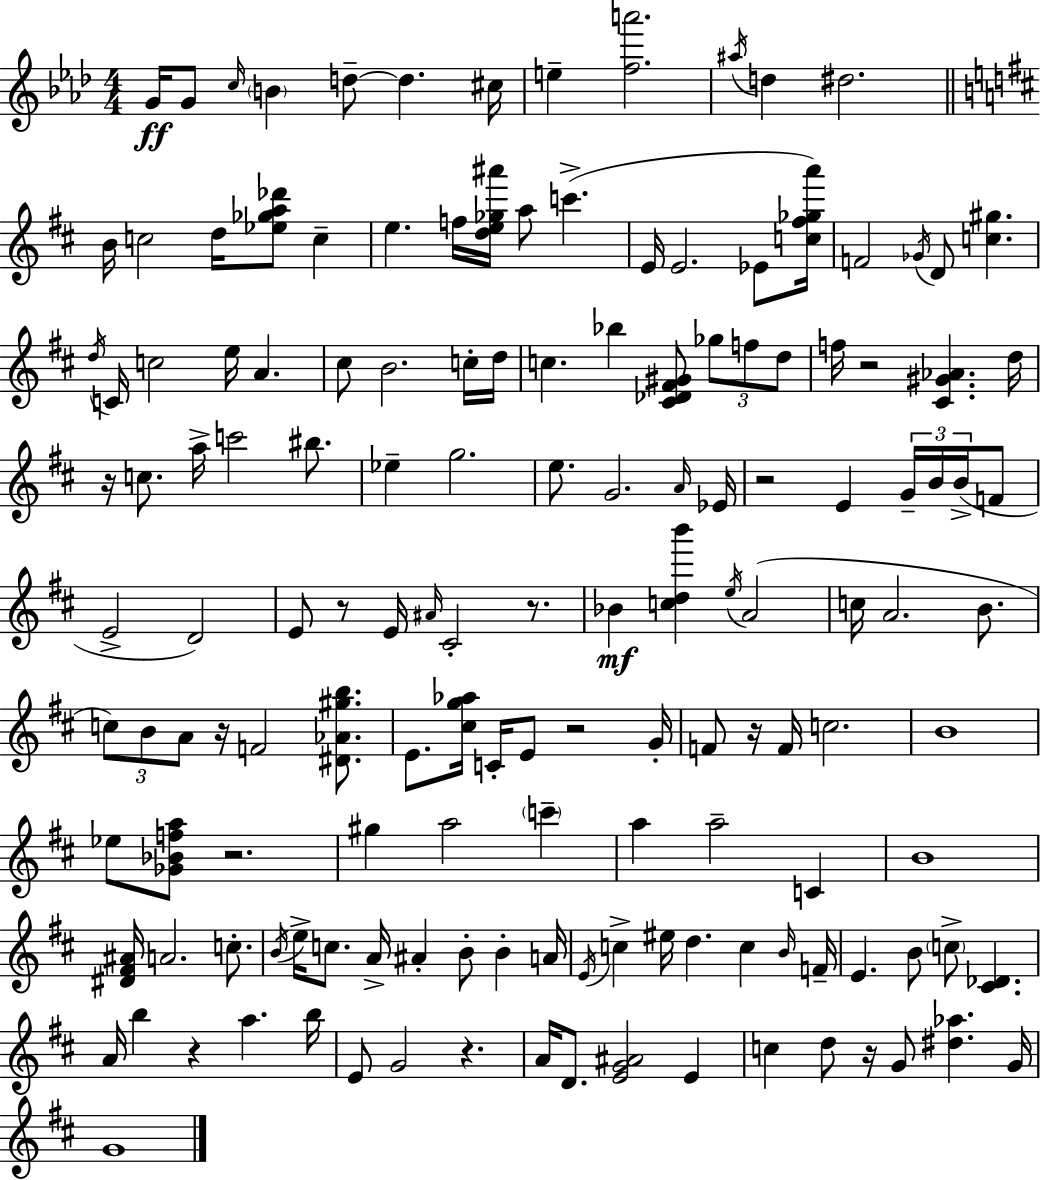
G4/s G4/e {C5/s} B4/q D5/e D5/q. C#5/s E5/q [F5,A6]/h. {A#5/s} D5/q D#5/h. B4/s C5/h D5/s [Eb5,Gb5,A5,Db6]/e C5/q E5/q. F5/s [D5,E5,Gb5,A#6]/s A5/e C6/q. E4/s E4/h. Eb4/e [C5,F#5,Gb5,A6]/s F4/h {Gb4/s} D4/e [C5,G#5]/q. {D5/s} C4/s C5/h E5/s A4/q. C#5/e B4/h. C5/s D5/s C5/q. Bb5/q [C#4,Db4,F#4,G#4]/e 3(Gb5/e F5/e D5/e) F5/s R/h [C#4,G#4,Ab4]/q. D5/s R/s C5/e. A5/s C6/h B#5/e. Eb5/q G5/h. E5/e. G4/h. {A4/s} Eb4/s R/h E4/q 3(G4/s B4/s B4/s) F4/e E4/h D4/h E4/e R/e E4/s {A#4/s} C#4/h R/e. Bb4/q [C5,D5,B6]/q {E5/s} A4/h C5/s A4/h. B4/e. 3(C5/e B4/e A4/e) R/s F4/h [D#4,Ab4,G#5,B5]/e. E4/e. [C#5,G5,Ab5]/s C4/s E4/e R/h G4/s F4/e R/s F4/s C5/h. B4/w Eb5/e [Gb4,Bb4,F5,A5]/e R/h. G#5/q A5/h C6/q A5/q A5/h C4/q B4/w [D#4,F#4,A#4]/s A4/h. C5/e. {B4/s} E5/s C5/e. A4/s A#4/q B4/e B4/q A4/s {E4/s} C5/q E#5/s D5/q. C5/q {B4/s} F4/s E4/q. B4/e C5/e [C#4,Db4]/q. A4/s B5/q R/q A5/q. B5/s E4/e G4/h R/q. A4/s D4/e. [E4,G4,A#4]/h E4/q C5/q D5/e R/s G4/e [D#5,Ab5]/q. G4/s G4/w